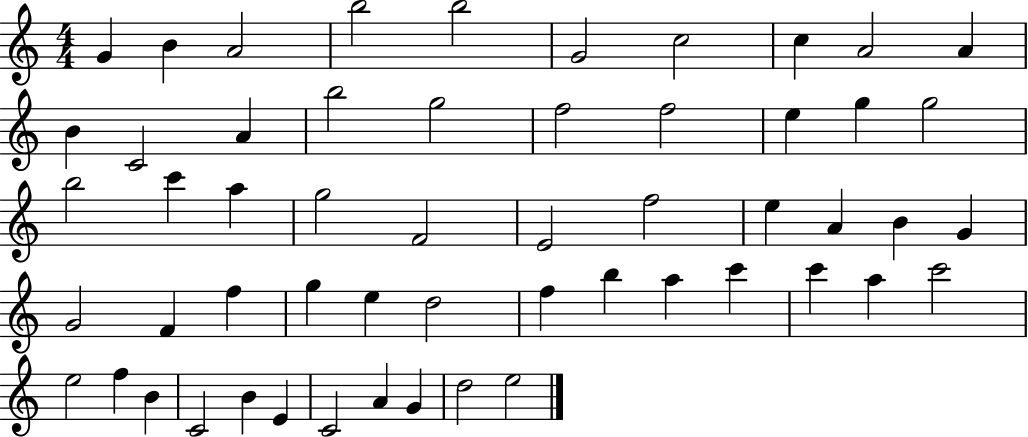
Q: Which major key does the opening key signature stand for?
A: C major